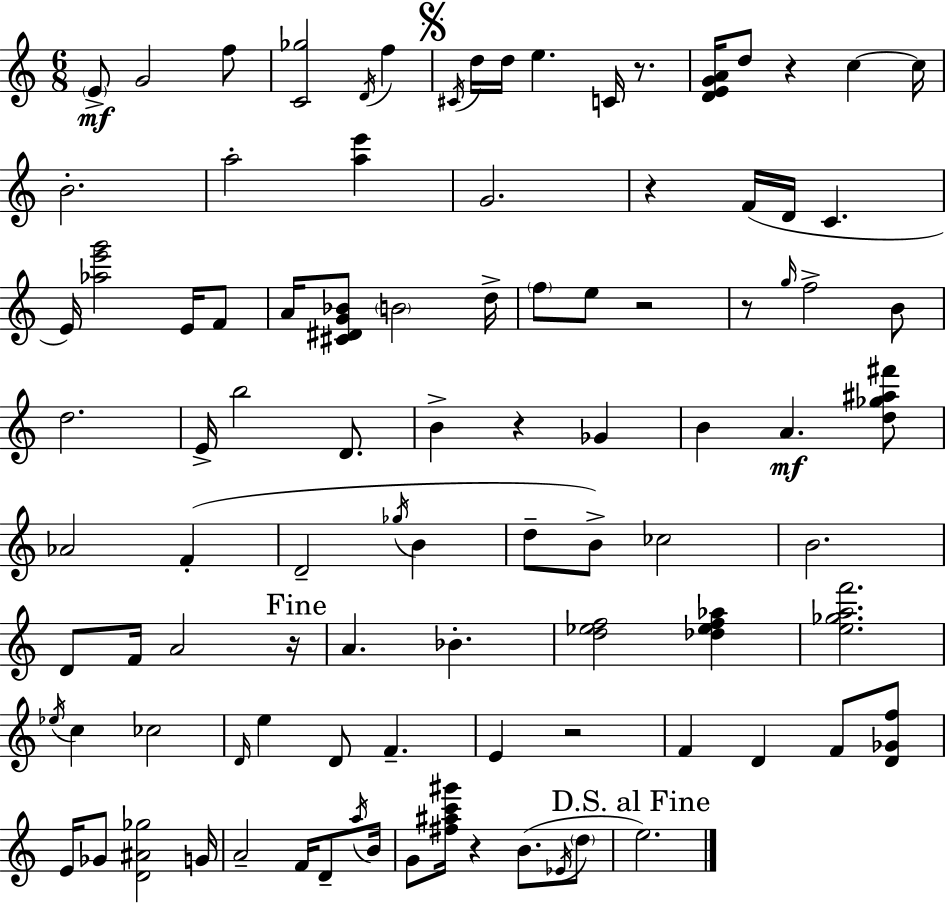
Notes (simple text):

E4/e G4/h F5/e [C4,Gb5]/h {D4/s} F5/q {C#4/s} D5/s D5/s E5/q. C4/s R/e. [D4,E4,G4,A4]/s D5/e R/q C5/q C5/s B4/h. A5/h [A5,E6]/q G4/h. R/q F4/s D4/s C4/q. E4/s [Ab5,E6,G6]/h E4/s F4/e A4/s [C#4,D#4,G4,Bb4]/e B4/h D5/s F5/e E5/e R/h R/e {G5/s} F5/h B4/e D5/h. E4/s B5/h D4/e. B4/q R/q Gb4/q B4/q A4/q. [D5,Gb5,A#5,F#6]/e Ab4/h F4/q D4/h {Gb5/s} B4/q D5/e B4/e Cb5/h B4/h. D4/e F4/s A4/h R/s A4/q. Bb4/q. [D5,Eb5,F5]/h [Db5,Eb5,F5,Ab5]/q [E5,Gb5,A5,F6]/h. {Eb5/s} C5/q Cb5/h {D4/s} E5/q D4/e F4/q. E4/q R/h F4/q D4/q F4/e [D4,Gb4,F5]/e E4/s Gb4/e [D4,A#4,Gb5]/h G4/s A4/h F4/s D4/e {A5/s} B4/s G4/e [F#5,A#5,C6,G#6]/s R/q B4/e. {Eb4/s} D5/e E5/h.